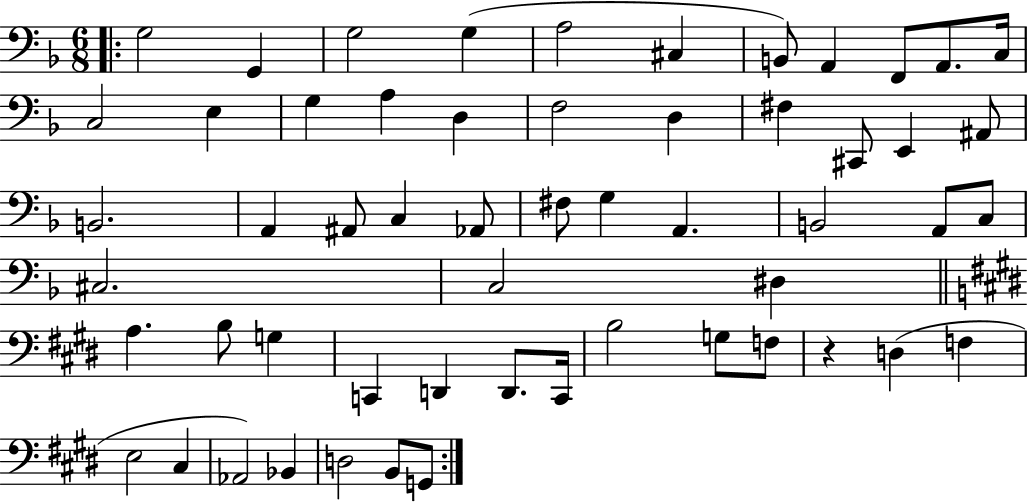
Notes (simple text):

G3/h G2/q G3/h G3/q A3/h C#3/q B2/e A2/q F2/e A2/e. C3/s C3/h E3/q G3/q A3/q D3/q F3/h D3/q F#3/q C#2/e E2/q A#2/e B2/h. A2/q A#2/e C3/q Ab2/e F#3/e G3/q A2/q. B2/h A2/e C3/e C#3/h. C3/h D#3/q A3/q. B3/e G3/q C2/q D2/q D2/e. C2/s B3/h G3/e F3/e R/q D3/q F3/q E3/h C#3/q Ab2/h Bb2/q D3/h B2/e G2/e